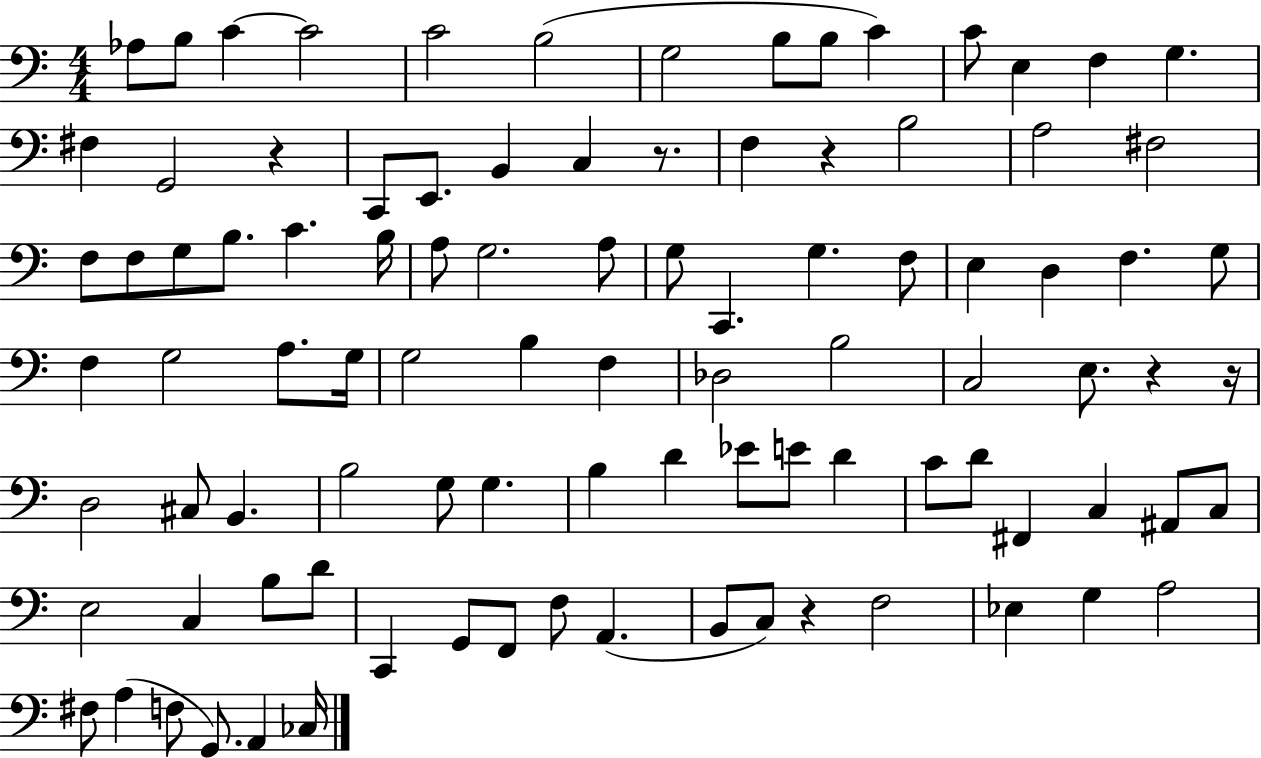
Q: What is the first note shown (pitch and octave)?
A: Ab3